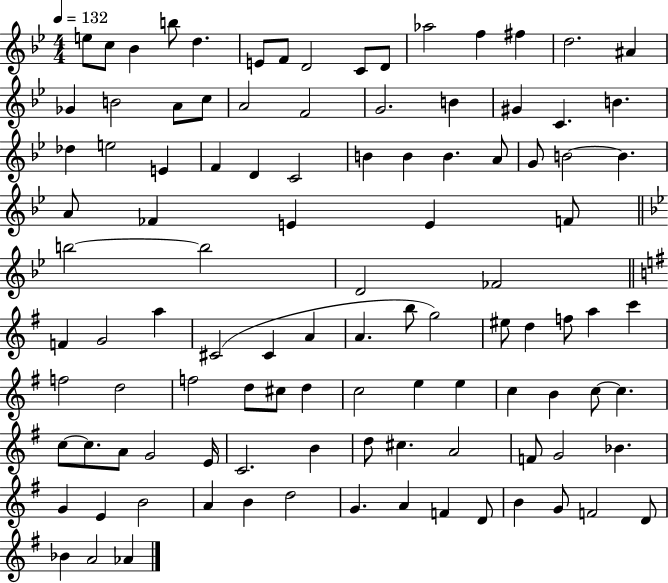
E5/e C5/e Bb4/q B5/e D5/q. E4/e F4/e D4/h C4/e D4/e Ab5/h F5/q F#5/q D5/h. A#4/q Gb4/q B4/h A4/e C5/e A4/h F4/h G4/h. B4/q G#4/q C4/q. B4/q. Db5/q E5/h E4/q F4/q D4/q C4/h B4/q B4/q B4/q. A4/e G4/e B4/h B4/q. A4/e Fb4/q E4/q E4/q F4/e B5/h B5/h D4/h Fb4/h F4/q G4/h A5/q C#4/h C#4/q A4/q A4/q. B5/e G5/h E#5/e D5/q F5/e A5/q C6/q F5/h D5/h F5/h D5/e C#5/e D5/q C5/h E5/q E5/q C5/q B4/q C5/e C5/q. C5/e C5/e. A4/e G4/h E4/s C4/h. B4/q D5/e C#5/q. A4/h F4/e G4/h Bb4/q. G4/q E4/q B4/h A4/q B4/q D5/h G4/q. A4/q F4/q D4/e B4/q G4/e F4/h D4/e Bb4/q A4/h Ab4/q